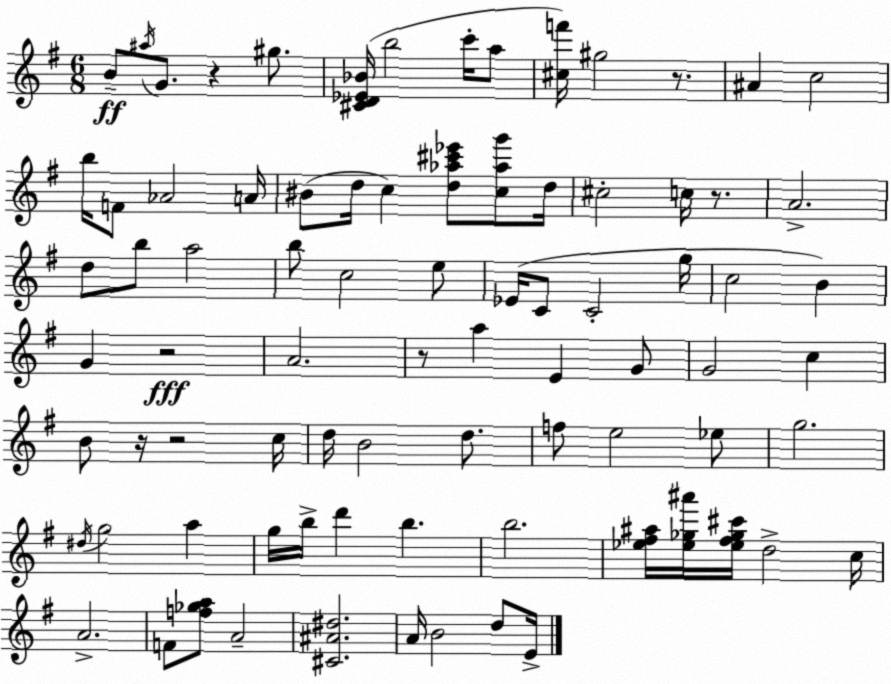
X:1
T:
M:6/8
L:1/8
K:Em
!ff!!tenuto!B {/^a/2} G3/2 z2 ^g3/2 | ([^CD_E_B]/2 =b4 .=c'/2 a | [^c=f']/2) ^g4 z3/2 | ^A2 c4 |
b/2 =F _A4 =A/2 | (^B d/2 c2) [d_a^c'_e'] [=c_ag'] d/2 | .^c4 =c/2 z3/2 | !accent!A6 |
d b a4 | b c4 e | (_E/2 C .C4 g/2 | c4 B2) |
G2 !fff!z4 | A6 | z a2 E2 G | G4 c2 |
B z/2 z4 c/2 | d/2 B4 d3/2 | =f e4 _e | g6 |
{/^d/2} g4 a2 | g/2 !accent!b/2 d'2 b3 | b6 | [_ef^a]/2 [_e_g^a']/2 [_ef_g^c']/2 !accent!d4 =c/2 |
!accent!A6 | =F [=f_ga] !tenuto!A4 | [^C^A^d]6 | A/2 B4 d !accent!E/2 |]